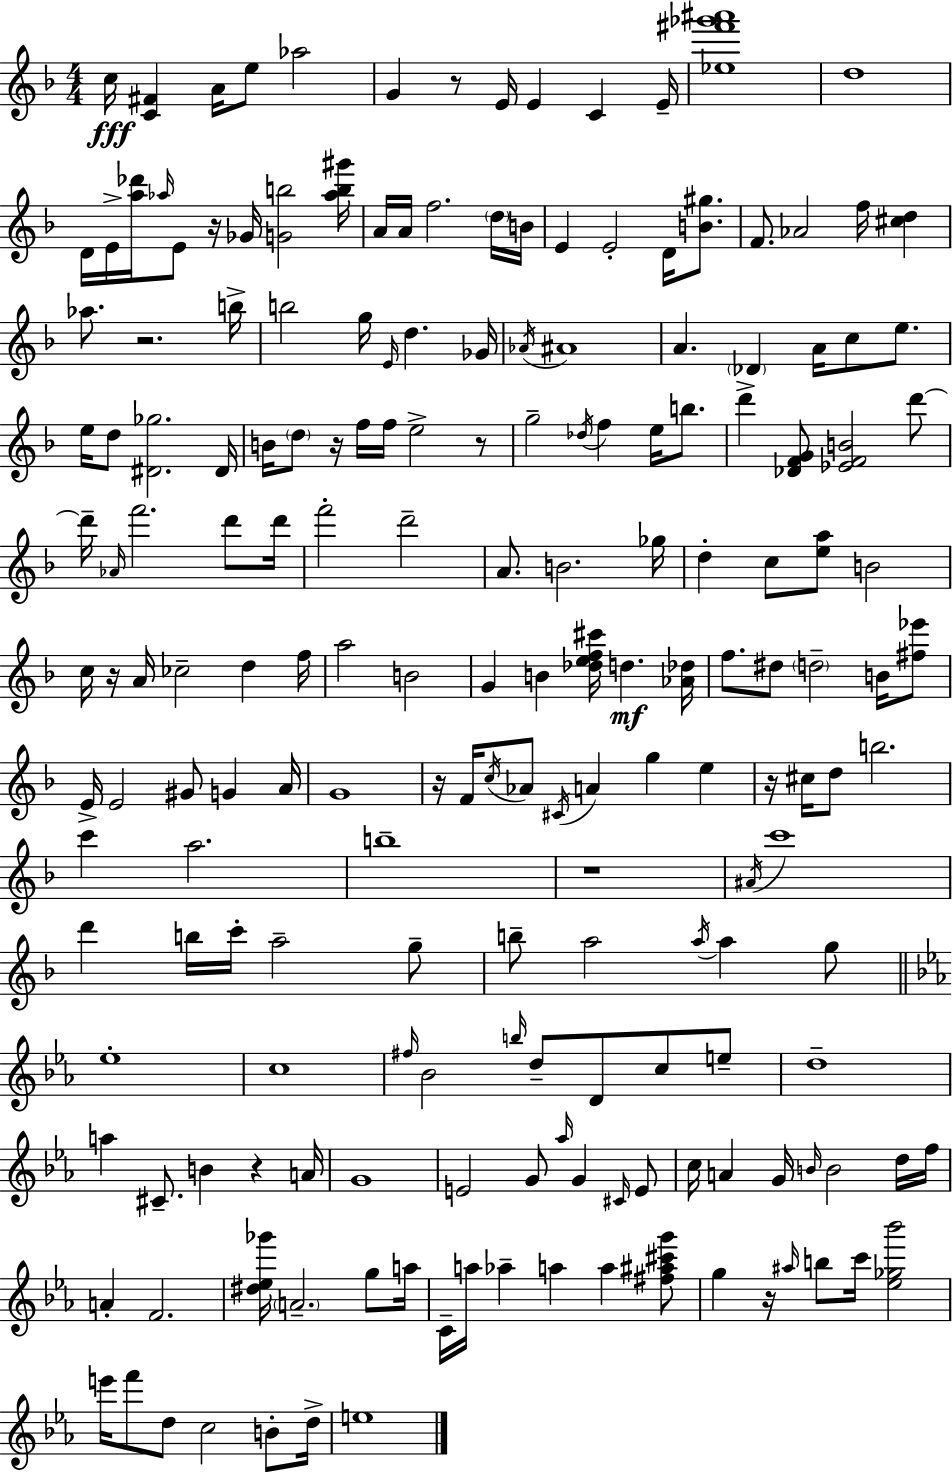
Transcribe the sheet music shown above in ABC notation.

X:1
T:
M:4/4
L:1/8
K:F
!fff!c/2 [C^F]2 A/2 e _a4 | G2 z E/2 E2 C2 !tenuto!E/2 | [_e^f'_g'^a']8 | d8 |
D/2 !accent!E/2 [a_d']/2 {_a/2} E z/2 _G/2 [=G=b]4 [_a=b^g']/2 | A/2 A/2 f6 d/2 =B/2 | E2 .E4 D/2 [=B^g]3/2 | F3/2 _A4 f/2 [^cd]2 |
_a3/2 z6 !accent!=b/2 | =b4 g/2 {E/2} d3 _G/2 | {/_A/2} ^A8 | A3 _D2 A/2 c e3/2 |
e/2 d [^D_g]6 ^D/2 | =B/2 d z/2 f/2 f/2 !accent!e4 z | !tenuto!g4 {/_d/2} f2 e/2 =b3/2 | !accent!d'2 [_DFG] [_EF=B]4 =d'- |
!tenuto!d'/2 {_A/2} f'6 d' d'/2 | .f'4 !tenuto!d'4 | A3/2 =B6 _g/2 | .d2 c [ea] =B4 |
c/2 z/2 A/2 !tenuto!_c4 d2 f/2 | a4 =B4 | G2 =B2 [_def^c']/2 !mf!=d3 [_A_d]/2 | f3/2 ^d !tenuto!=d4 =B/2 [^f_e'] |
!accent!E/2 E4 ^G =G2 A/2 | G8 | z/2 F/2 {/c/2} _A {/^C/2} =A2 g2 e2 | z/2 ^c/2 d =b6 |
c'2 a6 | !tenuto!=b8 | z8 | {/^A/2} c'8 |
d'2 =b/2 .c'/2 !tenuto!a4 !tenuto!g | !tenuto!=b a4 {/a/2} a2 g ||
K:Cm
.e8 | c8 | {^f/2} B4 {=b/2} !tenuto!d D c !tenuto!=e | !tenuto!d8 |
=a2 !tenuto!^C3/2 =B2 z2 =A/2 | G8 | =E4 G {a/2} G2 {^C/2} =E | c/2 =A2 G/2 {=B/2} =B4 d/2 f/2 |
.=A2 F6 | [^de_g']/2 !tenuto!=A6 =g =a/2 | !tenuto!C/2 =a/2 !tenuto!_a2 =a2 =a2 [^f^a^c'g'] | g2 z/2 {^a/2} =b c'/2 [e_g_b']4 |
=e'/2 f' d c4 .=B !accent!d/2 | =e8 |]